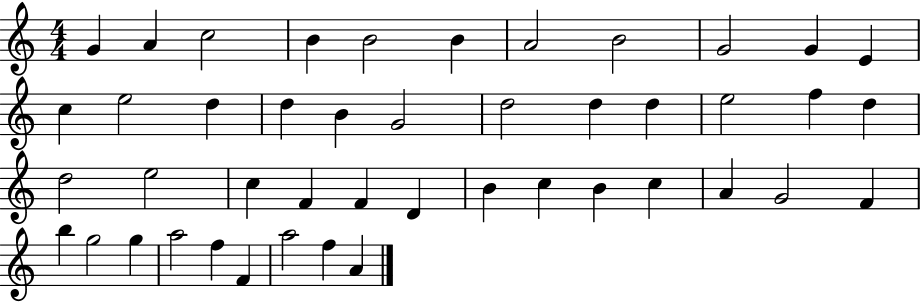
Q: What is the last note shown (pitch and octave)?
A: A4